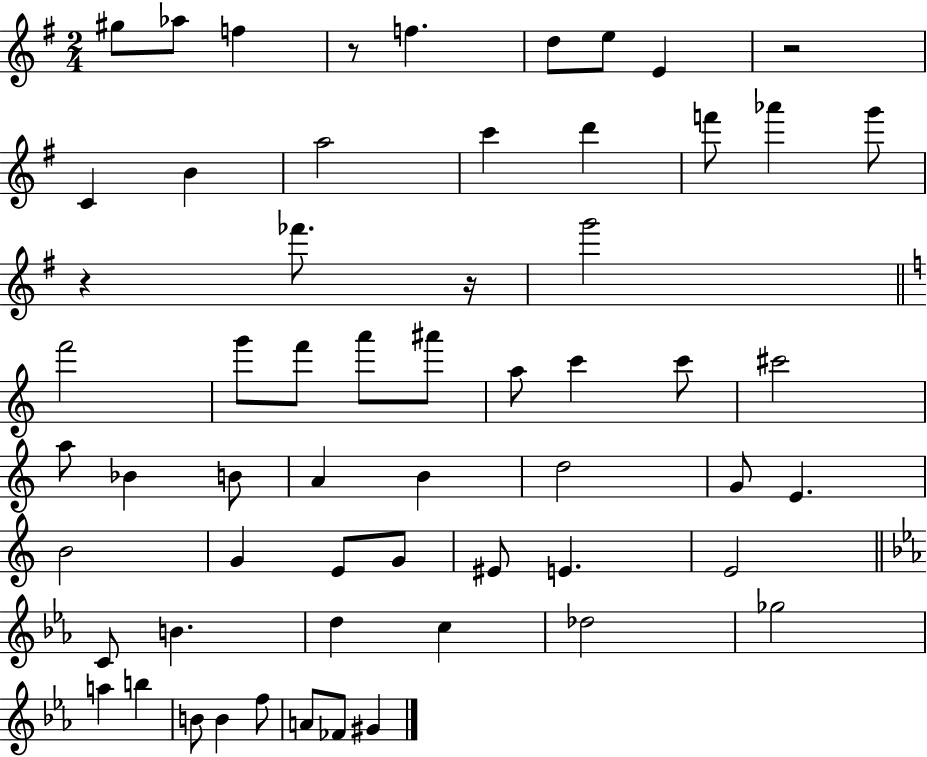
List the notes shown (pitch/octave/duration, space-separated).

G#5/e Ab5/e F5/q R/e F5/q. D5/e E5/e E4/q R/h C4/q B4/q A5/h C6/q D6/q F6/e Ab6/q G6/e R/q Fb6/e. R/s G6/h F6/h G6/e F6/e A6/e A#6/e A5/e C6/q C6/e C#6/h A5/e Bb4/q B4/e A4/q B4/q D5/h G4/e E4/q. B4/h G4/q E4/e G4/e E#4/e E4/q. E4/h C4/e B4/q. D5/q C5/q Db5/h Gb5/h A5/q B5/q B4/e B4/q F5/e A4/e Fb4/e G#4/q